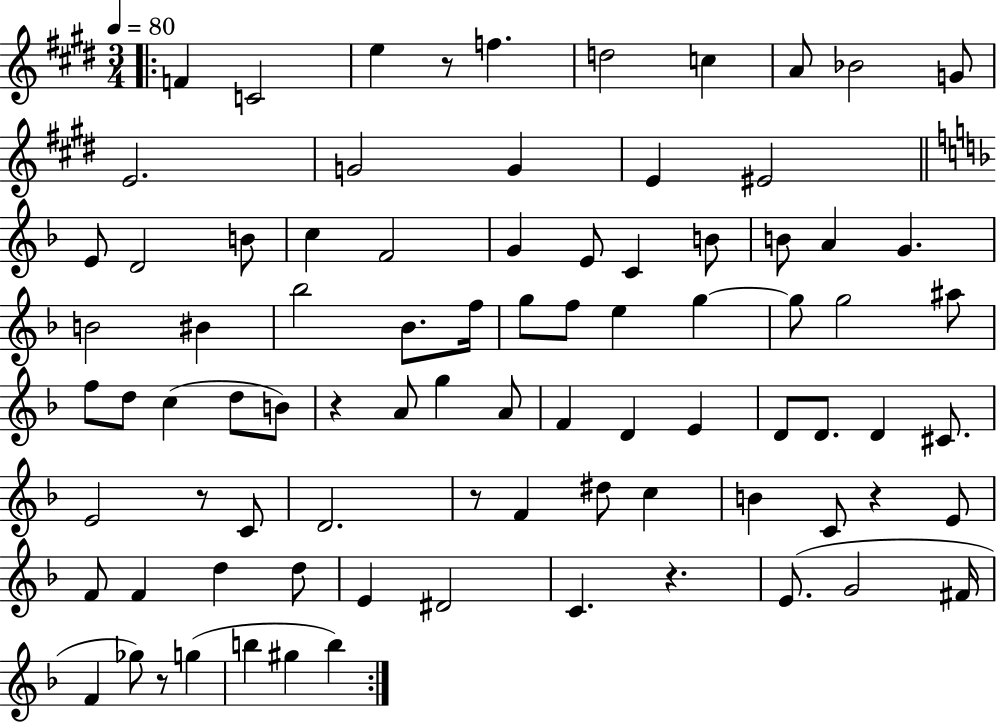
X:1
T:
M:3/4
L:1/8
Q:1/4=80
K:E
|: =F2 =C4 | e2 z =f3 | =d4 =c2 | A _B4 =G |
E6 | =G4 =G2 | E2 ^E4 ||
K:F
E D4 =B | c2 F4 | G2 E C2 =B | =B A2 G3 |
=B4 ^B2 | b4 B3/2 f/2 | g f e2 g2- | g g4 ^a |
f d (c2 d =B) | z2 A g2 A | F2 D2 E2 | D D3/2 D2 ^C3/2 |
E4 z C | D6 | z F2 ^d c2 | =B2 C z2 E |
F F2 d2 d | E2 ^D4 | C3 z3 | (E3/2 G4 ^F/2 |
F2 _g) z (=g2 | =b2 ^g2 =b2) :|